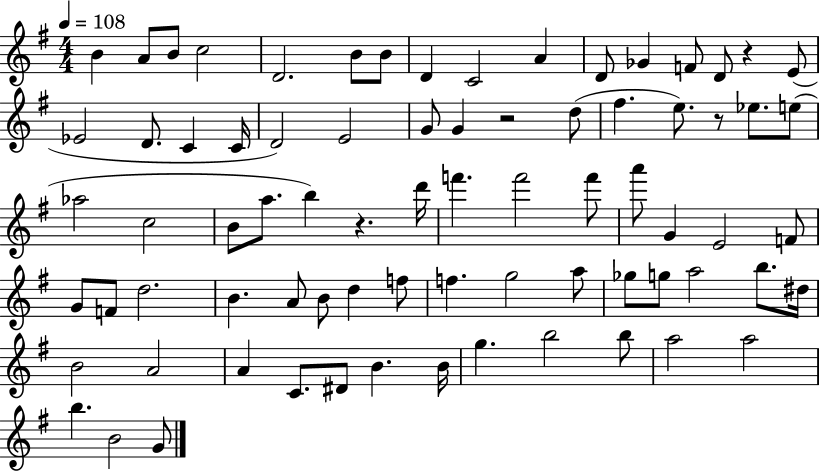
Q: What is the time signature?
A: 4/4